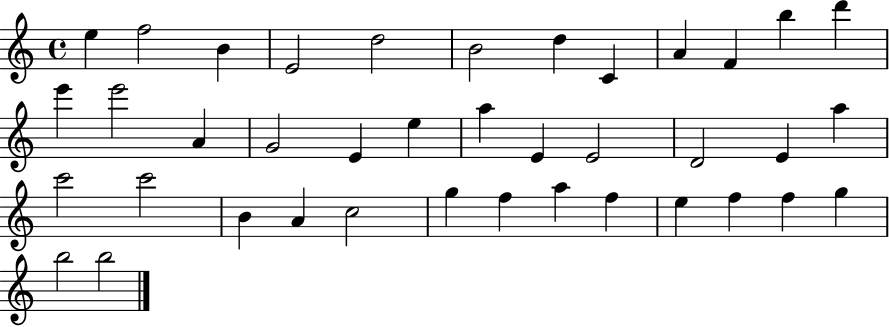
E5/q F5/h B4/q E4/h D5/h B4/h D5/q C4/q A4/q F4/q B5/q D6/q E6/q E6/h A4/q G4/h E4/q E5/q A5/q E4/q E4/h D4/h E4/q A5/q C6/h C6/h B4/q A4/q C5/h G5/q F5/q A5/q F5/q E5/q F5/q F5/q G5/q B5/h B5/h